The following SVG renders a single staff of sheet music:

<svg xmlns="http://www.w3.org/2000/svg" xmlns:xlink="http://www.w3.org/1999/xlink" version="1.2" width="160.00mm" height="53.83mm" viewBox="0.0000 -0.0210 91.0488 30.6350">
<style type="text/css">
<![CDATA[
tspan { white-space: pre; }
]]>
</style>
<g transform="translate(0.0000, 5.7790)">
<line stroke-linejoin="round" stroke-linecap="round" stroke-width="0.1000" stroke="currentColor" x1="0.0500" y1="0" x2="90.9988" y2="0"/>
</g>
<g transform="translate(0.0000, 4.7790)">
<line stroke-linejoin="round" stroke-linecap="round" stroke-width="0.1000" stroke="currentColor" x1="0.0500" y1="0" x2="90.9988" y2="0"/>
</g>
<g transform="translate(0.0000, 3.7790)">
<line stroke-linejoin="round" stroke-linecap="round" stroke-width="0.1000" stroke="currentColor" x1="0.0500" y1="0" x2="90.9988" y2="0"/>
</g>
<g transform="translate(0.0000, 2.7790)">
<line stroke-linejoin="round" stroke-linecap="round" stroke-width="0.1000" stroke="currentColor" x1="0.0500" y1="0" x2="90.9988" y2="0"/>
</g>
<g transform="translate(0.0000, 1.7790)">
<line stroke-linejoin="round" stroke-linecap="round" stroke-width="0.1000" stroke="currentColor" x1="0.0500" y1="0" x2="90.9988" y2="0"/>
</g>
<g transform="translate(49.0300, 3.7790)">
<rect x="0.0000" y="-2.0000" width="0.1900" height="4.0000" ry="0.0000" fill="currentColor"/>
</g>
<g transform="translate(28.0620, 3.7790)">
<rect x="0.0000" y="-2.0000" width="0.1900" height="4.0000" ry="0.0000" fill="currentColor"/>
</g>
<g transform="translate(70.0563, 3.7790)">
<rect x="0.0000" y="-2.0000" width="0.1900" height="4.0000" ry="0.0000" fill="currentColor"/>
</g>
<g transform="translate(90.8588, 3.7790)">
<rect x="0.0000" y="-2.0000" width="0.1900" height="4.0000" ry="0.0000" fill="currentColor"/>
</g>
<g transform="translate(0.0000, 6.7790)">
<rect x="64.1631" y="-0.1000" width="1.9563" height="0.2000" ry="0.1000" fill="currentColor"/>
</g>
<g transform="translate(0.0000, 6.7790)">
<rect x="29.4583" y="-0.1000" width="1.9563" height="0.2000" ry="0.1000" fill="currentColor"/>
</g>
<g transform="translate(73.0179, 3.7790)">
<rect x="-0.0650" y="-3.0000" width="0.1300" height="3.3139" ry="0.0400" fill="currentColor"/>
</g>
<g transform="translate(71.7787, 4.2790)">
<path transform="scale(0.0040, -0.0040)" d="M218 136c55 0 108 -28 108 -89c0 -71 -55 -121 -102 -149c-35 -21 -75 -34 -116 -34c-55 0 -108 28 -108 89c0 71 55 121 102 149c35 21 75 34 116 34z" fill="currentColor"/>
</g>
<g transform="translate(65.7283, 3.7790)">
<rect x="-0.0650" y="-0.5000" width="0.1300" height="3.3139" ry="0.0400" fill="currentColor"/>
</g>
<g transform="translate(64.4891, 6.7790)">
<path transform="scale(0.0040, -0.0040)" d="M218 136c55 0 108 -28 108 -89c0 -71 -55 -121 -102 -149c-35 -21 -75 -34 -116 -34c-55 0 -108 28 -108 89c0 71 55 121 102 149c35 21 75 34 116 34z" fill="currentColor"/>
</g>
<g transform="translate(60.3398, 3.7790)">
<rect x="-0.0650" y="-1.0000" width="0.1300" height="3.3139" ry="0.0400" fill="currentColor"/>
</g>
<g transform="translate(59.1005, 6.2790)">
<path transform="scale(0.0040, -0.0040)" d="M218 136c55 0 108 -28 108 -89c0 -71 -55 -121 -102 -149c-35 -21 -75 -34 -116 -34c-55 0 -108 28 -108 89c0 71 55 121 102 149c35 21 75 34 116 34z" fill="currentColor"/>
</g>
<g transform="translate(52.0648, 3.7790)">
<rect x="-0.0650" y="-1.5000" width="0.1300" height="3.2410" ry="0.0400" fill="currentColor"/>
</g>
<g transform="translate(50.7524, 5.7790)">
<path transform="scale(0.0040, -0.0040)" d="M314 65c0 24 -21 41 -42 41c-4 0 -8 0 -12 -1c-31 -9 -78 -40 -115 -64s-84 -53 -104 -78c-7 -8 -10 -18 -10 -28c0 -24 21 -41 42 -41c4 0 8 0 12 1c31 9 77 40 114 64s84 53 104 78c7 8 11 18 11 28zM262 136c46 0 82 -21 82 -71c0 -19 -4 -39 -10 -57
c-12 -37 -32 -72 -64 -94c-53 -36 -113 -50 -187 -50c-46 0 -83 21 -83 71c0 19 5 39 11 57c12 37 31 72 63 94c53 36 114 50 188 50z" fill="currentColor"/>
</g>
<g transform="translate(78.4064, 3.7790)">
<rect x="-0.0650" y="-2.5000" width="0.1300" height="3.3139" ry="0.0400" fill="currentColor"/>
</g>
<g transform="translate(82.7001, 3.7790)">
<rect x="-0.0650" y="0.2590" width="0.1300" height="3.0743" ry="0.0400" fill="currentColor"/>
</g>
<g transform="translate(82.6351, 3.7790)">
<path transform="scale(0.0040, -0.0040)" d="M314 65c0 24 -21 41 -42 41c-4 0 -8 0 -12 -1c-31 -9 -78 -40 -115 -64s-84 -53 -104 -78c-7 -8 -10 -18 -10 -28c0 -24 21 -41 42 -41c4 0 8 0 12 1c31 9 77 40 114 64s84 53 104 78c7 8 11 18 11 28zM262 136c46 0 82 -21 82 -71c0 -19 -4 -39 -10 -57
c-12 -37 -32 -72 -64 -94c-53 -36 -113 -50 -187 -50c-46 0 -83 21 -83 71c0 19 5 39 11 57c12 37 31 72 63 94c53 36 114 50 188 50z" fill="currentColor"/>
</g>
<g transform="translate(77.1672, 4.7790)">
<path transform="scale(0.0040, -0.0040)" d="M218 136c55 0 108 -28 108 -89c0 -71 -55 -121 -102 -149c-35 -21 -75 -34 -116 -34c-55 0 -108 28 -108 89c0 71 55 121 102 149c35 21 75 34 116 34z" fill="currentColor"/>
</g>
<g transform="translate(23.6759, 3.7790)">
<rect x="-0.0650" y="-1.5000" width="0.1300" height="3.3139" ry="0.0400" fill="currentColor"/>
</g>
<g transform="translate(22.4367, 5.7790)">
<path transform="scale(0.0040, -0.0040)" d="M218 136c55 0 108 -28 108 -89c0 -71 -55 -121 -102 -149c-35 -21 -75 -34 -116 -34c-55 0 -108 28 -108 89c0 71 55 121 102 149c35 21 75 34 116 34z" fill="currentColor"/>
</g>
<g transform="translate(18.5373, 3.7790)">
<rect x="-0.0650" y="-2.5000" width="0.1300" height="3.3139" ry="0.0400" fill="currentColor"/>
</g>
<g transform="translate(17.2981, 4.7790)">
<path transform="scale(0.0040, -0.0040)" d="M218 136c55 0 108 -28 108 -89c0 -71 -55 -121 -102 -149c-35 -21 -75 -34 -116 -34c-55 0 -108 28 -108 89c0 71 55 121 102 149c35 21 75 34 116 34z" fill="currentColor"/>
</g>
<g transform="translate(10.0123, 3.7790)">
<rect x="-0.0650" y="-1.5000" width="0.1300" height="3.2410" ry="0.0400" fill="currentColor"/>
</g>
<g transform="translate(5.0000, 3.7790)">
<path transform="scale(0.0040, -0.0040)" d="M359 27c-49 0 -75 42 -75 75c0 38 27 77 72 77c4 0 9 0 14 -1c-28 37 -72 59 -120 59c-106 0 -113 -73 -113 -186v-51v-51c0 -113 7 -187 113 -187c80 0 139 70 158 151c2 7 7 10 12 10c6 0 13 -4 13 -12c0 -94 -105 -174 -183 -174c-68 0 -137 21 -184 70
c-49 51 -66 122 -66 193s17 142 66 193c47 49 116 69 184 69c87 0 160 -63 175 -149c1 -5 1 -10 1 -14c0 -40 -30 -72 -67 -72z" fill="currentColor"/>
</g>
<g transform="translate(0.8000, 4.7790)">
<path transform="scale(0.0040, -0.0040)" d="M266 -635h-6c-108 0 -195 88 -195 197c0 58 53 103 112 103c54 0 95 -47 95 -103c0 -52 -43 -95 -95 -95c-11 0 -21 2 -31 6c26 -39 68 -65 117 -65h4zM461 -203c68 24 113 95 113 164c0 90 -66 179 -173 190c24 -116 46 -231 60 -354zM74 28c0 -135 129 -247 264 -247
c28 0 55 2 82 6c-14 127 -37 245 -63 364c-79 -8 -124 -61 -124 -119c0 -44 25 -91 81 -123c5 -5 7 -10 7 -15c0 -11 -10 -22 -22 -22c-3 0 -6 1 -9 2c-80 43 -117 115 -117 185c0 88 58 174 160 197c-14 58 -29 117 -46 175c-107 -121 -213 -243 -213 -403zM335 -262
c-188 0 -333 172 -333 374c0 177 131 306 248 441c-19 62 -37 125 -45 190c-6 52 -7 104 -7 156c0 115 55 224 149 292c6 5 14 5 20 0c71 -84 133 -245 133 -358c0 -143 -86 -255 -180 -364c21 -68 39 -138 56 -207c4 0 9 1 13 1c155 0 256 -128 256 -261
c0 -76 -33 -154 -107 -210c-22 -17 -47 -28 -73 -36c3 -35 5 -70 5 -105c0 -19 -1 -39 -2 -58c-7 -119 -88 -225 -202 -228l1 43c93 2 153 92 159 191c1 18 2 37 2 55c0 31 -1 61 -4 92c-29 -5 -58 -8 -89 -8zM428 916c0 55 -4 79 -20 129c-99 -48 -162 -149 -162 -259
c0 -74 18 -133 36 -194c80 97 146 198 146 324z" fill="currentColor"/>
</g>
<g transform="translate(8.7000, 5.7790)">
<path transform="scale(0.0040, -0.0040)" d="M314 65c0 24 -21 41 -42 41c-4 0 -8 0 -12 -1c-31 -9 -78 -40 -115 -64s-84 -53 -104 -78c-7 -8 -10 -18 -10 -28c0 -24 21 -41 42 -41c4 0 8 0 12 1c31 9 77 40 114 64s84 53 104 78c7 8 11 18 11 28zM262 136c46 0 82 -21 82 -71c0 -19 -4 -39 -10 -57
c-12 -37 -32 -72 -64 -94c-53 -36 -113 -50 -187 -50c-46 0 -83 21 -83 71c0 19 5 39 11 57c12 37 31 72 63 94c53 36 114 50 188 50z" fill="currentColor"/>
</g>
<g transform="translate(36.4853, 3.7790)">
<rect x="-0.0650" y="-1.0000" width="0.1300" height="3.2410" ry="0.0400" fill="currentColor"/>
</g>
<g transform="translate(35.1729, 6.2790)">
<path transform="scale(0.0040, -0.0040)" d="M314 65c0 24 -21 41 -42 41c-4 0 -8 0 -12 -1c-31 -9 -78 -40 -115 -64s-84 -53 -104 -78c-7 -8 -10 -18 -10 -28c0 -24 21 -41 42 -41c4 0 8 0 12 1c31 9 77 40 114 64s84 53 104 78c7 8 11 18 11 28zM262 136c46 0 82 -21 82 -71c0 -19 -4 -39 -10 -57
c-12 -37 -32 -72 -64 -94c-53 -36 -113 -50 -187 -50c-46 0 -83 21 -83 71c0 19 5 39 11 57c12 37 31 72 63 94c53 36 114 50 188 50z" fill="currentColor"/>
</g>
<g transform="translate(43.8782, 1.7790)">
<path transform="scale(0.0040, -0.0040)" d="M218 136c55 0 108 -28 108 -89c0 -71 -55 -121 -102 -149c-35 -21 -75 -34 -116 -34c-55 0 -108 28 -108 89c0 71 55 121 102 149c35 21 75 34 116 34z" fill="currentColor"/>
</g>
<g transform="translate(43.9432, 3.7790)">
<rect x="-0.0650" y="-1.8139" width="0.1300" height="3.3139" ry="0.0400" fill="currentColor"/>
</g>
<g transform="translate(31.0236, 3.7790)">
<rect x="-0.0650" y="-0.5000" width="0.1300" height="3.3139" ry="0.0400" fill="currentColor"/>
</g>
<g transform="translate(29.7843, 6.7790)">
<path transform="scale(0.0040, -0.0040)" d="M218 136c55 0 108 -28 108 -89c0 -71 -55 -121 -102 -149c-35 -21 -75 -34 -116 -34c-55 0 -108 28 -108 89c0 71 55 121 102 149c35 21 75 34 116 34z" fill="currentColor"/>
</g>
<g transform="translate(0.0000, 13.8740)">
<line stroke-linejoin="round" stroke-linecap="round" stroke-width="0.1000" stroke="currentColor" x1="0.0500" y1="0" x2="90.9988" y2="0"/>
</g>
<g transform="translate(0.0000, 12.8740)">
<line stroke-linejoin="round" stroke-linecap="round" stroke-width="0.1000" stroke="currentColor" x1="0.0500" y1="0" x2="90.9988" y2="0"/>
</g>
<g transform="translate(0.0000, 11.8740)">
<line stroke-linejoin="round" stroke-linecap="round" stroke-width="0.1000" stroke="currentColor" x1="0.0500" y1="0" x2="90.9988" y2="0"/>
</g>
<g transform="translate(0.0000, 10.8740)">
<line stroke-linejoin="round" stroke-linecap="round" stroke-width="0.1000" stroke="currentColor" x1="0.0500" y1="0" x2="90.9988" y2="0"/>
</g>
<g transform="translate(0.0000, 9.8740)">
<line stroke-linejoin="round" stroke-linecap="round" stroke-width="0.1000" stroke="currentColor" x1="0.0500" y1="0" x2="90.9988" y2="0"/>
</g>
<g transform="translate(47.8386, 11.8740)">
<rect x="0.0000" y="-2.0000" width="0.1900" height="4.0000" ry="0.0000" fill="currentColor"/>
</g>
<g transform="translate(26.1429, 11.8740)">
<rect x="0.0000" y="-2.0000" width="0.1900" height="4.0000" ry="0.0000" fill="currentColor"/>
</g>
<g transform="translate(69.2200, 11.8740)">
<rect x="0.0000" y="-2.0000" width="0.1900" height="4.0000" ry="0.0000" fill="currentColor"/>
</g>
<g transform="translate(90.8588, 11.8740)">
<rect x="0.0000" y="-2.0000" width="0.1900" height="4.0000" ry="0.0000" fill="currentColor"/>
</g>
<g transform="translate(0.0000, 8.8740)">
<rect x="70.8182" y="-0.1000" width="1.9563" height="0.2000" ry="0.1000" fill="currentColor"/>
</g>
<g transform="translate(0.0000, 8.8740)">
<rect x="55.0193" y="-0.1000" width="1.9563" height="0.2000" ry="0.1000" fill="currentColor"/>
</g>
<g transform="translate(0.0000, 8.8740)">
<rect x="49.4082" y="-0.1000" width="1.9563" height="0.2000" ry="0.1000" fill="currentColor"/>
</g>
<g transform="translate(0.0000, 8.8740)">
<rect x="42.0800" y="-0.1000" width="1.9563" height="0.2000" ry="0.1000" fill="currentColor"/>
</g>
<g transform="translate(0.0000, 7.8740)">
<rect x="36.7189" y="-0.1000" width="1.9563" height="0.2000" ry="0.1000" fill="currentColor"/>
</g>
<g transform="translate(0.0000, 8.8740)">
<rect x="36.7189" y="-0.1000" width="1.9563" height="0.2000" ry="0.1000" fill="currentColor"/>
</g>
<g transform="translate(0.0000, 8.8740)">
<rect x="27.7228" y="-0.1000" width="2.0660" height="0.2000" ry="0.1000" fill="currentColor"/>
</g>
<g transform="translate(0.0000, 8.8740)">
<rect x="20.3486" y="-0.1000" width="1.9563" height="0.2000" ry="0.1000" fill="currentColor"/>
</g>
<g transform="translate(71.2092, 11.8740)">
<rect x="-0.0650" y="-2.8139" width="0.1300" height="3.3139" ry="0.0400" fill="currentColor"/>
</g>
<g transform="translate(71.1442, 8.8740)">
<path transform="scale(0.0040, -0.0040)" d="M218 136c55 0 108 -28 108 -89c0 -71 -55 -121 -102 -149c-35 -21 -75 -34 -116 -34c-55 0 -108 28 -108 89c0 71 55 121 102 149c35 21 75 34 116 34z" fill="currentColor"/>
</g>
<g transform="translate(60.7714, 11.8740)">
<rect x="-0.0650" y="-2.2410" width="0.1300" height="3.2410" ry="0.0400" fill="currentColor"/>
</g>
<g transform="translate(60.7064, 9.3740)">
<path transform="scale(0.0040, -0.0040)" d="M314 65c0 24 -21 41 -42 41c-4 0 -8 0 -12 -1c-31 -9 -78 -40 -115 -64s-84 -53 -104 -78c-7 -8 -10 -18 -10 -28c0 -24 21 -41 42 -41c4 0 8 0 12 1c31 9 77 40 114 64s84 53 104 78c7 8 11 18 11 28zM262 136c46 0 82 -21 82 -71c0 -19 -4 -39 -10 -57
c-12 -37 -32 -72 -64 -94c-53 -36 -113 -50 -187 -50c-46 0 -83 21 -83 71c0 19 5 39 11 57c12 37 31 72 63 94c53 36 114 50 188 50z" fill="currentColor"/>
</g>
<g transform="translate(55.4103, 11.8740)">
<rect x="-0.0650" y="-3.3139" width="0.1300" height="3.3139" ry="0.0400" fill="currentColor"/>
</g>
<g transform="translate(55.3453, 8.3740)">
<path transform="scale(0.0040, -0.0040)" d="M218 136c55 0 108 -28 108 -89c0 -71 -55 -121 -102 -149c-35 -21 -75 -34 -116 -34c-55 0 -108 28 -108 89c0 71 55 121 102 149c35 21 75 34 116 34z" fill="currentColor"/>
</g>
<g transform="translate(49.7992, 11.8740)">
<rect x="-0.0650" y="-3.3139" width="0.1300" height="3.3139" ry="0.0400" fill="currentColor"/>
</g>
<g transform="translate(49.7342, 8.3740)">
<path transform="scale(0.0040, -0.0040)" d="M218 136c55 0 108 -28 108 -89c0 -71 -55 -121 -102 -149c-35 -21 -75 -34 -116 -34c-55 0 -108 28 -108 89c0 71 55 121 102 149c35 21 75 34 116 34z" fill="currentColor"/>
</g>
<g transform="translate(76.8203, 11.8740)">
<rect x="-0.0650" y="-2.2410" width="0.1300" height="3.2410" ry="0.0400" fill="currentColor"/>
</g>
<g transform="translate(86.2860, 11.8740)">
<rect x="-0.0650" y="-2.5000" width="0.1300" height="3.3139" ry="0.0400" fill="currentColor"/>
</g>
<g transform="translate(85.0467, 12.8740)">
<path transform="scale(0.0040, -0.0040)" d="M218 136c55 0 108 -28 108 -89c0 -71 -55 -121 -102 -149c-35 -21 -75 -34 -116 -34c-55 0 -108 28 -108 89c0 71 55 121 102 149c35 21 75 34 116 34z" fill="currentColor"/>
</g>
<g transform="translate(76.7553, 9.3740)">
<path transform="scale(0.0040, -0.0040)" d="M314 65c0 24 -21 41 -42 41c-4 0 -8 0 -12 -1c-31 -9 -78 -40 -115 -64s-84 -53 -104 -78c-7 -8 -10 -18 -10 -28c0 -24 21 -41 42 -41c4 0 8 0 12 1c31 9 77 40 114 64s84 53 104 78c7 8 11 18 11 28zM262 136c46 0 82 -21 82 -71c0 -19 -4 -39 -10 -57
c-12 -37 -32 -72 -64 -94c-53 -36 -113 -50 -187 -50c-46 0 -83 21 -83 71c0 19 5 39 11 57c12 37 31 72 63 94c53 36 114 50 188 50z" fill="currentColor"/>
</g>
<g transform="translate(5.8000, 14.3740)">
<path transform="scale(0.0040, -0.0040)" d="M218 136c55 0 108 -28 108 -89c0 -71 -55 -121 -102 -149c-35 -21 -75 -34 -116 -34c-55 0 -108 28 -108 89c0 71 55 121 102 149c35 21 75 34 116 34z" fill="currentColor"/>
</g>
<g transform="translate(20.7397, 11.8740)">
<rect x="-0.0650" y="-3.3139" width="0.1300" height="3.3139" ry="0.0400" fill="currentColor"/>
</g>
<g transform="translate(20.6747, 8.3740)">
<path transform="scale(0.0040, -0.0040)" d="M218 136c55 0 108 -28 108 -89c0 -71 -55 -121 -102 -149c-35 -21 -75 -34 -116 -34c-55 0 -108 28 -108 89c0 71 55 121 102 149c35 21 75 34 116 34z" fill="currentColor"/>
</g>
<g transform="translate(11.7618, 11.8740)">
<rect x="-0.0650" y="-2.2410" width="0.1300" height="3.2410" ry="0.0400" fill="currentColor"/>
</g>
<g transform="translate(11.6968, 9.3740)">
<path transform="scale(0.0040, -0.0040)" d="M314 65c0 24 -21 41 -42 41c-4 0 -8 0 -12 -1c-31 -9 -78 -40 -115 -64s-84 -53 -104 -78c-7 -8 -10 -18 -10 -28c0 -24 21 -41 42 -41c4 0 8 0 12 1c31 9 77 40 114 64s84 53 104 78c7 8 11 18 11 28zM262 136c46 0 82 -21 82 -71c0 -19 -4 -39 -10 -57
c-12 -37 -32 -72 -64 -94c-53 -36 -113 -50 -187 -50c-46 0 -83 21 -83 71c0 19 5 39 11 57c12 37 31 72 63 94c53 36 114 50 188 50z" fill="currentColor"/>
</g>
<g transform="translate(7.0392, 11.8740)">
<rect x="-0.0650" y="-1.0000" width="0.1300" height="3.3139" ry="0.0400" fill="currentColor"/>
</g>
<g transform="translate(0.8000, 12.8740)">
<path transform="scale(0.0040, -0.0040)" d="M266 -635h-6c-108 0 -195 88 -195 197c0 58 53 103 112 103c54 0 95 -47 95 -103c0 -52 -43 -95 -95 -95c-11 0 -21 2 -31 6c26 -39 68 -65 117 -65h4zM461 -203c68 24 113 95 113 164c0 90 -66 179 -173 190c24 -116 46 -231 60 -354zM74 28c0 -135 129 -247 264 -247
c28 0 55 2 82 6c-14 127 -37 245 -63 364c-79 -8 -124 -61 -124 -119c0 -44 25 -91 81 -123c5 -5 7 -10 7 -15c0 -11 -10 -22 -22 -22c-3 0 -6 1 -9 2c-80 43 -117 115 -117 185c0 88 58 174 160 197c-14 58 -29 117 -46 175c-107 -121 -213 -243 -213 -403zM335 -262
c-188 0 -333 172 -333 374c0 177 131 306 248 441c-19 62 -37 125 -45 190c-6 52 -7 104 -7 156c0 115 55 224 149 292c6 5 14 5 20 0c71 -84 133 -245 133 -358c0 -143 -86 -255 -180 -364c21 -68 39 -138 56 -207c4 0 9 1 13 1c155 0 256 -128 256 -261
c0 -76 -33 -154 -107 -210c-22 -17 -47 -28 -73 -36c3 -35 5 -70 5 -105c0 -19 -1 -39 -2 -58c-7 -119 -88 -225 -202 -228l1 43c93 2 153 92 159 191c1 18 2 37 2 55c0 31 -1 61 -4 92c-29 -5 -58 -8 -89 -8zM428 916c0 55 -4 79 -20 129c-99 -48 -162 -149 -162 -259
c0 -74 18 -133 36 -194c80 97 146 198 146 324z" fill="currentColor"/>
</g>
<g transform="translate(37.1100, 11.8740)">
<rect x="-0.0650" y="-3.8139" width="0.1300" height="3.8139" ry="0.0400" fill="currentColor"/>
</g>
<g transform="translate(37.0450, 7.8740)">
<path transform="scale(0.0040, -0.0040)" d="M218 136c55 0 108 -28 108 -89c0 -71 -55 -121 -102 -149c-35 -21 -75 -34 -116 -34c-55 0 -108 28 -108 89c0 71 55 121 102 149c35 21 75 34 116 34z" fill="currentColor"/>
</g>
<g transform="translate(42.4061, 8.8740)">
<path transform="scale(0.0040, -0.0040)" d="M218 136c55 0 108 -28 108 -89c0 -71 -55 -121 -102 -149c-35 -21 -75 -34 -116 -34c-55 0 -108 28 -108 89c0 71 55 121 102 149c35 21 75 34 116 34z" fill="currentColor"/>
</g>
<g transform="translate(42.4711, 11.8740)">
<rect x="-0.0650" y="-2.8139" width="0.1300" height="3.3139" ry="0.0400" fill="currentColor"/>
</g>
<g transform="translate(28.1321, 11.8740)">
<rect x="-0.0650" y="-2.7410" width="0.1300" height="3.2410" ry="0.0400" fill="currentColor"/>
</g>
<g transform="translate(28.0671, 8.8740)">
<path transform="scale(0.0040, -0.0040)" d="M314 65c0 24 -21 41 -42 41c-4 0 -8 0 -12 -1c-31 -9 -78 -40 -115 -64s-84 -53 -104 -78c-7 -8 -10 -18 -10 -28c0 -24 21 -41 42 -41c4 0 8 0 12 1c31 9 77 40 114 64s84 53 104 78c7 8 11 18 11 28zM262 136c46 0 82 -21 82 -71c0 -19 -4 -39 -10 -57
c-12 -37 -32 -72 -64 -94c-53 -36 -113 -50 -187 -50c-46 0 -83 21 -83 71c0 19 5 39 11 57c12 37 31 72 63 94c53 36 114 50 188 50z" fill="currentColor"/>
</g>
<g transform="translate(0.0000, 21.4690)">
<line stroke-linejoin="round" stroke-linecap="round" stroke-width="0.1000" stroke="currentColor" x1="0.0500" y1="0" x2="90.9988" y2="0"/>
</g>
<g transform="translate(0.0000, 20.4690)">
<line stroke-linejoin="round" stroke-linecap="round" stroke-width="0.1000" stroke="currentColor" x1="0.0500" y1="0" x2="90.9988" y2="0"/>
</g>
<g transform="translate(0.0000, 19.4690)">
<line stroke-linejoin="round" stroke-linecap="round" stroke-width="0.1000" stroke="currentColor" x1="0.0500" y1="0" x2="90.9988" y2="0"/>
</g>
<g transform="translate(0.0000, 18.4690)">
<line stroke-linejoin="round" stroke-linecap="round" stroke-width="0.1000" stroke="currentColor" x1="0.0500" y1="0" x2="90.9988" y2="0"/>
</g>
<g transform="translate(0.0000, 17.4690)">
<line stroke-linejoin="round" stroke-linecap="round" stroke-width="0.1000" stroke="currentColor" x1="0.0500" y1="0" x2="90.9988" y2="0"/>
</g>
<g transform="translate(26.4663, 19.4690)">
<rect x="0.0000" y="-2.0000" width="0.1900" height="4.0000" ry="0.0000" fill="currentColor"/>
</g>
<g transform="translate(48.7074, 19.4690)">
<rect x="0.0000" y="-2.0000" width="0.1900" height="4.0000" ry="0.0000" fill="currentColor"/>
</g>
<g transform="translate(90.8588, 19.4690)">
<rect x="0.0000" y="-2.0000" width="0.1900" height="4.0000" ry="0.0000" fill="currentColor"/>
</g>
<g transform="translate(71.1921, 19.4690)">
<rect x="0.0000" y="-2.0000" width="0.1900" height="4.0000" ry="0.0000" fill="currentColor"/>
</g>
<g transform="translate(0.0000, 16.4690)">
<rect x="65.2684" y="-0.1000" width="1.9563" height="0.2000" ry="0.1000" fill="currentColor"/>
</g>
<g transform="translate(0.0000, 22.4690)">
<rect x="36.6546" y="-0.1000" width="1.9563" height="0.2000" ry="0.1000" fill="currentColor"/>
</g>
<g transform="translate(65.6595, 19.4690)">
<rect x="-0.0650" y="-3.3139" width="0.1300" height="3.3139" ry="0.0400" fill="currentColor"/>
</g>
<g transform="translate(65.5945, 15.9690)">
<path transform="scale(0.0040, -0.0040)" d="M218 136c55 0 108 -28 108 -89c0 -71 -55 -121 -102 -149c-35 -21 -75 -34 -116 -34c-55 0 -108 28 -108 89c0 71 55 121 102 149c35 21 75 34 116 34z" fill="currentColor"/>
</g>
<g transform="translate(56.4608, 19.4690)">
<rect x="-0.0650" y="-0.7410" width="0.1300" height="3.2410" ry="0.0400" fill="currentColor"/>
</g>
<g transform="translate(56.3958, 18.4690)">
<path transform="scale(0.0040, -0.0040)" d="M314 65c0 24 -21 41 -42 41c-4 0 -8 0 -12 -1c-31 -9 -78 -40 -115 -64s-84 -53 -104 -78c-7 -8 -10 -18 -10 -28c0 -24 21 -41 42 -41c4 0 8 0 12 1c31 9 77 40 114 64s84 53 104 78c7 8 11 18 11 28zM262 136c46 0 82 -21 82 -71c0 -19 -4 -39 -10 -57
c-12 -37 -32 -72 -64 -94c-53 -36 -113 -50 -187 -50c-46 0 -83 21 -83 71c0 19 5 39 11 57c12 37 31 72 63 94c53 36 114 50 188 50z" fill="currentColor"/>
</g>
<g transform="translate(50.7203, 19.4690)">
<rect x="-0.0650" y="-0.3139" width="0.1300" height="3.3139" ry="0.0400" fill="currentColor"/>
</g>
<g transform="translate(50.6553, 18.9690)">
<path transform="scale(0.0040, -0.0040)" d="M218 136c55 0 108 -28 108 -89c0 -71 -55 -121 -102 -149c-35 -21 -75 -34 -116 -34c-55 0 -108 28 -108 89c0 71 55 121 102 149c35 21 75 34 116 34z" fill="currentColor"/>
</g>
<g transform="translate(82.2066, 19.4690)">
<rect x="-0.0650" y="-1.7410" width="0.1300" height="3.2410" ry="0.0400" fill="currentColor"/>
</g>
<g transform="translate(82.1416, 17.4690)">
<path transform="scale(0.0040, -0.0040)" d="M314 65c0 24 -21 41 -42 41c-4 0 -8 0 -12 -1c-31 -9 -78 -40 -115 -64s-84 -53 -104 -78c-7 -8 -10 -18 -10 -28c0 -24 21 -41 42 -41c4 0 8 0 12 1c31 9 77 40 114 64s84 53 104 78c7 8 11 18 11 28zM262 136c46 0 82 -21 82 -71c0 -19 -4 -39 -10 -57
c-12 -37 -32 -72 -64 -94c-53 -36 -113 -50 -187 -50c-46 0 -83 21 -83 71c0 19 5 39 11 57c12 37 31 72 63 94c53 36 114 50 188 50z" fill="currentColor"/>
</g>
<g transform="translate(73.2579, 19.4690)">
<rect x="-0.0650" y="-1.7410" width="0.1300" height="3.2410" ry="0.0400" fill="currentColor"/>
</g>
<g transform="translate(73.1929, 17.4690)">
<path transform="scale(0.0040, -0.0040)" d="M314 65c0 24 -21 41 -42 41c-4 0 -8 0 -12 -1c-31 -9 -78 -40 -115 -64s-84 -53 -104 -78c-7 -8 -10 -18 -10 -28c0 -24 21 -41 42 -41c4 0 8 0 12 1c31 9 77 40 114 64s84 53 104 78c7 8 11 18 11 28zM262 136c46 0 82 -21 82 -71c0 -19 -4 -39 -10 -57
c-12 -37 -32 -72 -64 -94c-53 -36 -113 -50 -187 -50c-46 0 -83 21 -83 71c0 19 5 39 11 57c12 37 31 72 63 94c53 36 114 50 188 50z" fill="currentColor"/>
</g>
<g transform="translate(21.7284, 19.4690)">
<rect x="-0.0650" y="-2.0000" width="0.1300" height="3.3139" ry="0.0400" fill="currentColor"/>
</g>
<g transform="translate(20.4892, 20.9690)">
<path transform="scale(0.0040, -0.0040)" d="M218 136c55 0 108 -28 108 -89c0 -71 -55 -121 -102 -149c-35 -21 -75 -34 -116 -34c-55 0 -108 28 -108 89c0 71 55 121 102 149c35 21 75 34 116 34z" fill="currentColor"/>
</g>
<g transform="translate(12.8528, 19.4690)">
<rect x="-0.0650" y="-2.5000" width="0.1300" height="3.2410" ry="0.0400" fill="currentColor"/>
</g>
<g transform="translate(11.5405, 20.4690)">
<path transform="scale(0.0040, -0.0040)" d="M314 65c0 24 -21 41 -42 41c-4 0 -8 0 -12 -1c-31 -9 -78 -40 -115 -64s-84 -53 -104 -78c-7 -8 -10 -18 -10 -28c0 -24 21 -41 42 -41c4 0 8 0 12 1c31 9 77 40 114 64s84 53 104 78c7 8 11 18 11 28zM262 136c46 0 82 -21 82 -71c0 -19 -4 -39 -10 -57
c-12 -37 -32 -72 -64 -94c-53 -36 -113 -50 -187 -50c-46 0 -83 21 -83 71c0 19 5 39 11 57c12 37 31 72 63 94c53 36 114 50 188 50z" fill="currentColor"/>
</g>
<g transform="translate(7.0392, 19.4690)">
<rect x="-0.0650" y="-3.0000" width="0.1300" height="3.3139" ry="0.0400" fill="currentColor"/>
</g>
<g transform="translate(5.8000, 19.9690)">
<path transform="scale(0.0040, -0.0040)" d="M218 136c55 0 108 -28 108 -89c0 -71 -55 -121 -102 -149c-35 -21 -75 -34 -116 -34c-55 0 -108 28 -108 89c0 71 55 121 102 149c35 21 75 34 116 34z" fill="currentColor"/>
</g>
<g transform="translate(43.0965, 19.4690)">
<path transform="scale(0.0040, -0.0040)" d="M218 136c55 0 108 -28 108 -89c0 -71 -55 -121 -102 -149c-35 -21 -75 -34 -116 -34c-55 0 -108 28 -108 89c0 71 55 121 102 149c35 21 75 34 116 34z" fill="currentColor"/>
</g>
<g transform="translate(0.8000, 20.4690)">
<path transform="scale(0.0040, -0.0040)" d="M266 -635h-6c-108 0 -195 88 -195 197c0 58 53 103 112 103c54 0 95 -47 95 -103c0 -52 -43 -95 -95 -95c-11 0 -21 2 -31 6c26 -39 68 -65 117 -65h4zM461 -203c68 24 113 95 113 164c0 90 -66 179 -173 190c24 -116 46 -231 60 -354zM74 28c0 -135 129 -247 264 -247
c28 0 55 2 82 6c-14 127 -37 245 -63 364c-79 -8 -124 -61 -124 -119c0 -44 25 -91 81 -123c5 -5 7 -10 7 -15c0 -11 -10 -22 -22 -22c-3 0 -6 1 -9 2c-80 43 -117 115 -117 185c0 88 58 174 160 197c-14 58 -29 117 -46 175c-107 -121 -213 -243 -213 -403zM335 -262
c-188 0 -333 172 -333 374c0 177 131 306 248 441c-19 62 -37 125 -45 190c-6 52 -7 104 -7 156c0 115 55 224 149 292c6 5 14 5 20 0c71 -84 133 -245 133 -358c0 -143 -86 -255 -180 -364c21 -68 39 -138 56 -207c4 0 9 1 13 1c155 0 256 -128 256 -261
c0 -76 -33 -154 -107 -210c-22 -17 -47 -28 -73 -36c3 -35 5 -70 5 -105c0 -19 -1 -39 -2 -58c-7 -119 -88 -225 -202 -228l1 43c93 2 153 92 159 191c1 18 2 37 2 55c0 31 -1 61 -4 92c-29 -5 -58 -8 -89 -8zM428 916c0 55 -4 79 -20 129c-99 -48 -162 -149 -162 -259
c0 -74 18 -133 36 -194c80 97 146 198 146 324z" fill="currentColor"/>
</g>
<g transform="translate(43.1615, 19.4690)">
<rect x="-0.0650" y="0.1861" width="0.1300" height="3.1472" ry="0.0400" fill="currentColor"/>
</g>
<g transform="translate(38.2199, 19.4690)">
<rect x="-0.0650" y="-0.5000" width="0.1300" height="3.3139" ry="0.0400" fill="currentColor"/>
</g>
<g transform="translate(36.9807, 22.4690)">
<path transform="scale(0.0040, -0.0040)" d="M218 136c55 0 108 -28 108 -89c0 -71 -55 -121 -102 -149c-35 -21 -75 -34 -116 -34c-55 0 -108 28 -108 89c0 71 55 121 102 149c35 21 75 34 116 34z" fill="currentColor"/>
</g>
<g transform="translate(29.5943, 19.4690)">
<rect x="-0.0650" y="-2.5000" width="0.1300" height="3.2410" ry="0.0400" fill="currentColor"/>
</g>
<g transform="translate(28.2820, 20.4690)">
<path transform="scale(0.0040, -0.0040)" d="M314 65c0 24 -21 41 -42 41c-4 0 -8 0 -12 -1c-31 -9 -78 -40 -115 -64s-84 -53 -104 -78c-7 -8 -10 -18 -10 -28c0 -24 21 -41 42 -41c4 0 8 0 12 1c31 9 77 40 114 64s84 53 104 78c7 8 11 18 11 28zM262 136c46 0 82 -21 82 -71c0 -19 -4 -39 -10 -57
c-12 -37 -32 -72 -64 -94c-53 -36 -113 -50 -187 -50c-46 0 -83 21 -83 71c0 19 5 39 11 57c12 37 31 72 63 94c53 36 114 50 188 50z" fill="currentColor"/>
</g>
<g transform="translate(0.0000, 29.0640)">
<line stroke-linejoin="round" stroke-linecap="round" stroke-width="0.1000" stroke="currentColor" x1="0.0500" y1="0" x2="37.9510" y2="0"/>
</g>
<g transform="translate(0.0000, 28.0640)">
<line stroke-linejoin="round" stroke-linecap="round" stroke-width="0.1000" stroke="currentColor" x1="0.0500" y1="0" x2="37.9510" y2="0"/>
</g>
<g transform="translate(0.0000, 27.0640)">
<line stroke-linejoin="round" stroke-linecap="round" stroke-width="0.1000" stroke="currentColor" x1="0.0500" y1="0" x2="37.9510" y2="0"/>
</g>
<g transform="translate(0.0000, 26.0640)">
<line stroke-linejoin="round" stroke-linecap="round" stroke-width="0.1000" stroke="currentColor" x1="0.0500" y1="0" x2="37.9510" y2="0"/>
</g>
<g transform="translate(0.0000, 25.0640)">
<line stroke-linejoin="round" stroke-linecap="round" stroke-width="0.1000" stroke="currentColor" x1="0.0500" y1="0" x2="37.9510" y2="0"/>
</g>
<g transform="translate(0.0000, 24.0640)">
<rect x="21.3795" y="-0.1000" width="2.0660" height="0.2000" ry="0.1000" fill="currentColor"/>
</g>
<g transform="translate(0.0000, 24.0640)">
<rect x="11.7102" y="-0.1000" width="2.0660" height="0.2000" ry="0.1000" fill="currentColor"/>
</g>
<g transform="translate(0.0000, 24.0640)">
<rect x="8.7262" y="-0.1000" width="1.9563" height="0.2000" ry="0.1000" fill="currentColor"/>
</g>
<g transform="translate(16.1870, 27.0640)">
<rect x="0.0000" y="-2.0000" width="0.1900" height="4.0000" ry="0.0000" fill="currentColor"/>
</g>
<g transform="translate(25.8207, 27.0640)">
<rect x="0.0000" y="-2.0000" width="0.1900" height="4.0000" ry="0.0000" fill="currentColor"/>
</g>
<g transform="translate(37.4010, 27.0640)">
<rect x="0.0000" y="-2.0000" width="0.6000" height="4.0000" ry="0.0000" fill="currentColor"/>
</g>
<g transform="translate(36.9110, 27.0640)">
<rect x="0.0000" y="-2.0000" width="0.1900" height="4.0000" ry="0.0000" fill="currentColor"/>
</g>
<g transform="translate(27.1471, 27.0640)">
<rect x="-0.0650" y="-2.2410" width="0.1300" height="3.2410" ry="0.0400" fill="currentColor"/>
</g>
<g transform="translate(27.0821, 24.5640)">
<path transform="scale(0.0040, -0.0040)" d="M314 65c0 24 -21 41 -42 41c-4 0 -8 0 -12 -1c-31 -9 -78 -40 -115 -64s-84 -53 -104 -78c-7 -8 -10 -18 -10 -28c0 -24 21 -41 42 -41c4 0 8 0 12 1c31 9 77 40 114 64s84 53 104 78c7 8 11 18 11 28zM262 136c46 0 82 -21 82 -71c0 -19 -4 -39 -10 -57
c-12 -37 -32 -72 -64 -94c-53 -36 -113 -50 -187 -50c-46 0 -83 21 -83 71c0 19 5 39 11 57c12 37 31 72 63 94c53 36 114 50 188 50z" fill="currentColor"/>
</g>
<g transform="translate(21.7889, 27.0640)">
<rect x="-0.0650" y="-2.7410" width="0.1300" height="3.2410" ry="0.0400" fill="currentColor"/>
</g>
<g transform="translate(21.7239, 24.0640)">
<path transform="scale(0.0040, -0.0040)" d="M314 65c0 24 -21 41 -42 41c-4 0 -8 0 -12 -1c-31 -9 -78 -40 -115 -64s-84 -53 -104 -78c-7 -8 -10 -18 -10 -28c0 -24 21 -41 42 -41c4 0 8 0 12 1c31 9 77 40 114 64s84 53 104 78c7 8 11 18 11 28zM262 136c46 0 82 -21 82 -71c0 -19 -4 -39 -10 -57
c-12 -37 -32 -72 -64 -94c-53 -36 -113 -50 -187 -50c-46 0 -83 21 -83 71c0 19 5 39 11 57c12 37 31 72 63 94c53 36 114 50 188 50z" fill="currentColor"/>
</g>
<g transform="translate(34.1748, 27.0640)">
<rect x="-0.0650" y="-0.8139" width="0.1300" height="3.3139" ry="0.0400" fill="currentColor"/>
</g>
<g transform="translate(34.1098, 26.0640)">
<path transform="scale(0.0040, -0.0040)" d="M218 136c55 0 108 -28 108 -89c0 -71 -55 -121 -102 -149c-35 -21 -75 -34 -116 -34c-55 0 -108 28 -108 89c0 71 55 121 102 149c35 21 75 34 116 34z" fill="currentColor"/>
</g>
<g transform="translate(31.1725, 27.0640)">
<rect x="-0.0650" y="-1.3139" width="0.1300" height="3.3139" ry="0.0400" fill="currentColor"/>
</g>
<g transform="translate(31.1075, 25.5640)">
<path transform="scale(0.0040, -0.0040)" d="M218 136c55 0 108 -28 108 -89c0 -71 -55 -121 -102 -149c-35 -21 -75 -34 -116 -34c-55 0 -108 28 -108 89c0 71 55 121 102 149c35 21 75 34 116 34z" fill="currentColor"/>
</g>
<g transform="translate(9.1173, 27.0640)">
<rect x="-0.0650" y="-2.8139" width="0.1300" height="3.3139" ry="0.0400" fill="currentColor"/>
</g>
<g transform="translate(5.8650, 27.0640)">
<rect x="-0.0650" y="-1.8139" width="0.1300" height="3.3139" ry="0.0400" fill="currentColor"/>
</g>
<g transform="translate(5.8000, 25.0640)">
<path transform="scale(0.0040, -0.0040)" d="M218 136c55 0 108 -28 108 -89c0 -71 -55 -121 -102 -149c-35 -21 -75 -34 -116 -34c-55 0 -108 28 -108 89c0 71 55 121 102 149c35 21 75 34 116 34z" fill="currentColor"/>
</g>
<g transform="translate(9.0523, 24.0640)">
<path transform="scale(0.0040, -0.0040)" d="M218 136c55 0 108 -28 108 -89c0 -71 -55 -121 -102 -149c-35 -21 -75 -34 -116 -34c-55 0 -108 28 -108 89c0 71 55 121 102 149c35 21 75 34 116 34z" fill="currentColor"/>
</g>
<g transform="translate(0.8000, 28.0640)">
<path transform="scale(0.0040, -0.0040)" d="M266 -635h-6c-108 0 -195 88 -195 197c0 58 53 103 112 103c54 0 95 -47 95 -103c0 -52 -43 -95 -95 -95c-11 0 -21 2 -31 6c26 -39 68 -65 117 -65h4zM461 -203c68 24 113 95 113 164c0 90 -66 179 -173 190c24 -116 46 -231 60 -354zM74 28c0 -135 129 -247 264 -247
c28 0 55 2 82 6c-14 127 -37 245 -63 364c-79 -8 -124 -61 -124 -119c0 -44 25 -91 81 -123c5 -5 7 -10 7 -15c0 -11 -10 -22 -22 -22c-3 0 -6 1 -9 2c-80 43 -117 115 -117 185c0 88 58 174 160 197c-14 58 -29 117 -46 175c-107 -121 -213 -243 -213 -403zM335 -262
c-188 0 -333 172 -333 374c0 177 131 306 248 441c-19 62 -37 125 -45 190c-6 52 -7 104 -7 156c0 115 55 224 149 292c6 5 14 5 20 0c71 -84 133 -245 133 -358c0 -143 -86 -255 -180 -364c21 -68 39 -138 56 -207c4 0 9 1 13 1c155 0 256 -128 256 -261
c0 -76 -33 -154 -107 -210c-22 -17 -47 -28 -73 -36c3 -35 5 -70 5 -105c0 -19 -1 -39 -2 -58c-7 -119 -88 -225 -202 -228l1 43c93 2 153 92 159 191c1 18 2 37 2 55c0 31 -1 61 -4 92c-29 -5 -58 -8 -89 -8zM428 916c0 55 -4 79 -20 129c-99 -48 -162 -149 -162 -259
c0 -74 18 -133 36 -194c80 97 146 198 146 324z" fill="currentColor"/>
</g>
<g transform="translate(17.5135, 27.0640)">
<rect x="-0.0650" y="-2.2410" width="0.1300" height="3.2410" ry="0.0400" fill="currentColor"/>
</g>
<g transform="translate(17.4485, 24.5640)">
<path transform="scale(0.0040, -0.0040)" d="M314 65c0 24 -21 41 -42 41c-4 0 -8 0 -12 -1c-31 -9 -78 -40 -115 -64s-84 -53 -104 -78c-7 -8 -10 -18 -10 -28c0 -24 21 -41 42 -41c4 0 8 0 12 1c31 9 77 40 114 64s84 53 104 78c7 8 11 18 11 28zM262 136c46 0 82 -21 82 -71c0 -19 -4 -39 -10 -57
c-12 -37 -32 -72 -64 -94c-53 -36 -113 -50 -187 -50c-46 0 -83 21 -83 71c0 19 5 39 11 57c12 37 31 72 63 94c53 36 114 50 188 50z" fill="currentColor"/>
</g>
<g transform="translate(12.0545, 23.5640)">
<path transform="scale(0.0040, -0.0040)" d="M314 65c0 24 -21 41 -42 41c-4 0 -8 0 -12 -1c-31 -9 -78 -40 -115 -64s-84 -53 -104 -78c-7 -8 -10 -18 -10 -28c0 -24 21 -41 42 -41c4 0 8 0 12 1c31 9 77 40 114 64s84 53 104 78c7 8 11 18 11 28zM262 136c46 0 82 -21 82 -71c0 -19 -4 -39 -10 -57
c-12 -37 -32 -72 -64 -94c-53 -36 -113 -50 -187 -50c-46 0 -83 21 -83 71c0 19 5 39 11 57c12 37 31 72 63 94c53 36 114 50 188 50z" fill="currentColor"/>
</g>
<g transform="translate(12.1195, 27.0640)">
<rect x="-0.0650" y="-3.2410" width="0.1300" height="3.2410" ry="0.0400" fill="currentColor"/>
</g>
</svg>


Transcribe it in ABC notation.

X:1
T:
M:C
L:1/8
K:C
E4 G2 E2 | C2 D4 f2 | E4 D2 C2 | A2 G2 B4 |
D2 g4 b2 | a4 c'2 a2 | b2 b2 g4 | a2 g4 G2 |
A2 G4 F2 | G4 C2 B2 | c2 d4 b2 | f4 f4 |
f2 a2 b4 | g4 a4 | g4 e2 d2 |]